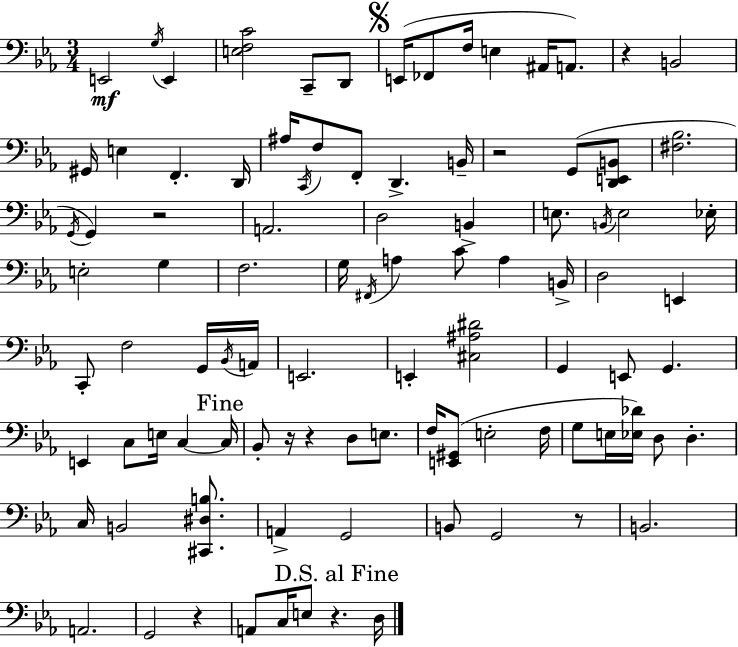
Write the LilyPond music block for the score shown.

{
  \clef bass
  \numericTimeSignature
  \time 3/4
  \key ees \major
  e,2\mf \acciaccatura { g16 } e,4 | <e f c'>2 c,8-- d,8 | \mark \markup { \musicglyph "scripts.segno" } e,16( fes,8 f16 e4 ais,16 a,8.) | r4 b,2 | \break gis,16 e4 f,4.-. d,16 | ais16 \acciaccatura { c,16 } f8 f,8-. d,4.-> b,16-- | r2 g,8( <d, e, b,>8 | <fis bes>2. | \break \acciaccatura { g,16 } g,4) r2 | a,2. | d2 b,4-> | e8. \acciaccatura { b,16 } e2 ees16-. | \break e2-. g4 | f2. | g16 \acciaccatura { fis,16 } a4 c'8 a4 b,16-> | d2 e,4 | \break c,8-. f2 g,16 \acciaccatura { bes,16 } a,16 | e,2. | e,4-. <cis ais dis'>2 | g,4 e,8 g,4. | \break e,4 c8 e16 c4~ c16 | \once \override Score.RehearsalMark.break-visibility = #begin-of-line-invisible \once \override Score.RehearsalMark.self-alignment-X = #RIGHT \mark "Fine" bes,8-. r16 r4 d8 e8. | f16 <e, gis,>8( e2-. f16 | g8 e16 <ees des'>16) d8 d4.-. | \break c16 b,2 <cis, dis b>8. | a,4-> g,2 | b,8 g,2 r8 | b,2. | \break a,2. | g,2 r4 | a,8 c16 e8 r4. d16 | \once \override Score.RehearsalMark.break-visibility = #begin-of-line-invisible \once \override Score.RehearsalMark.self-alignment-X = #RIGHT \mark "D.S. al Fine" \bar "|."
}